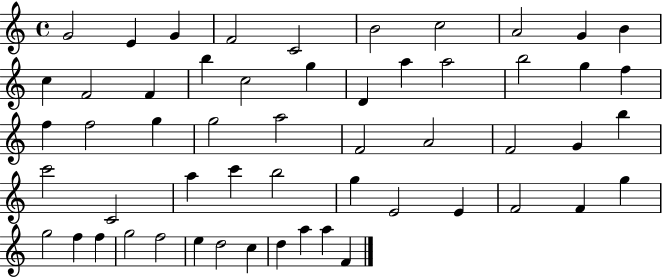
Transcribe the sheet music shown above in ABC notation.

X:1
T:
M:C
L:1/8
K:C
G4 E2 G2 | F4 C4 | B4 c4 | A4 G2 B2 |
c2 F4 F2 | b2 c4 g2 | D2 a2 a4 | b4 g2 f2 |
f2 f4 g2 | g4 a4 | F4 A4 | F4 G2 b2 |
c'4 C4 | a2 c'2 b4 | g2 E4 E2 | F4 F2 g2 |
g4 f2 f2 | g4 f4 | e2 d4 c2 | d2 a2 a2 F2 |]